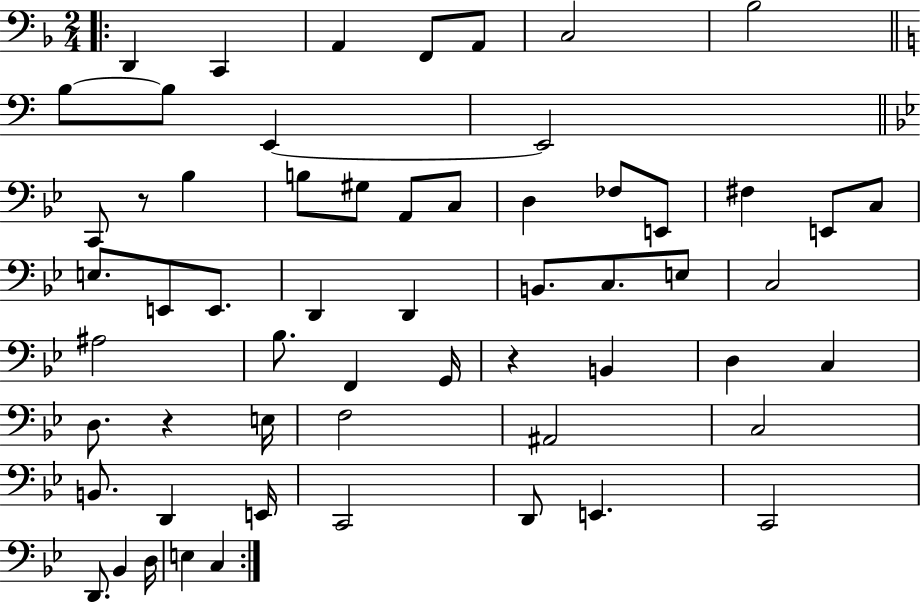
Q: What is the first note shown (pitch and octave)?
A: D2